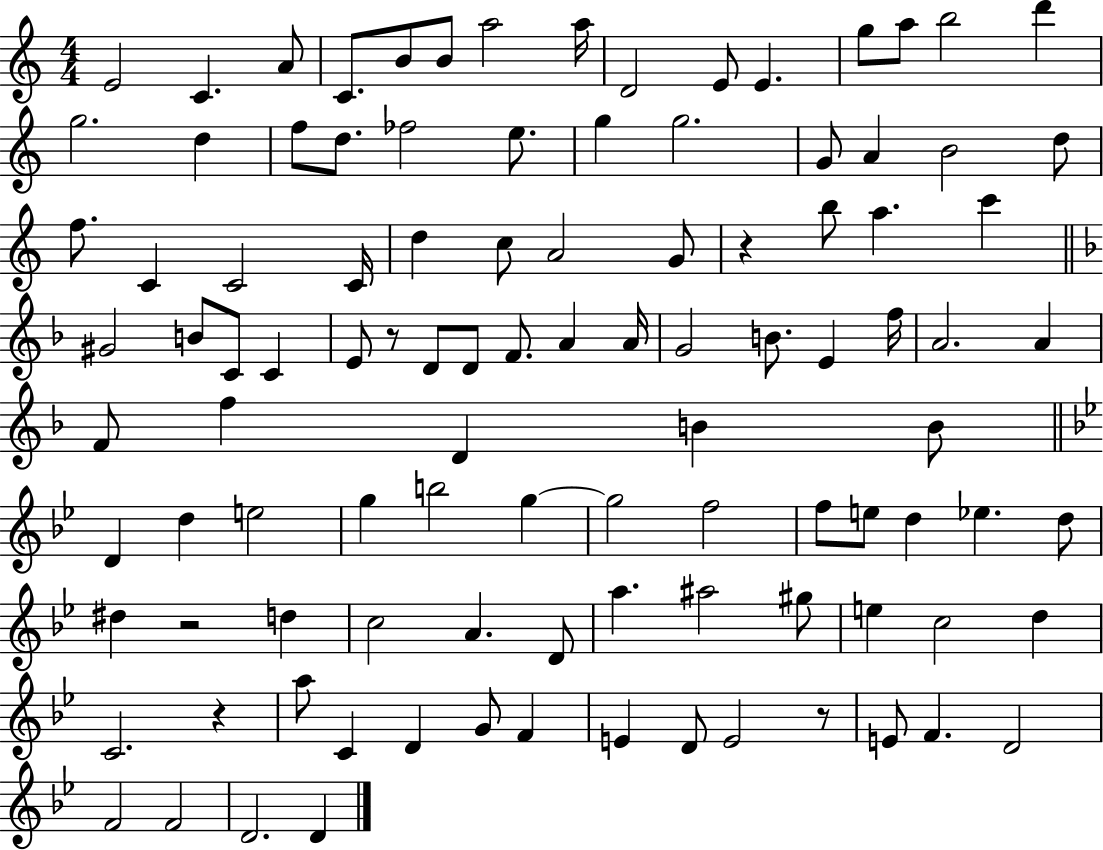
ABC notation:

X:1
T:
M:4/4
L:1/8
K:C
E4 C3 A | C3/2 B B a4 a/2 | D4 E E3 | g a b4 d'2 |
g6 d2 | f d3/2 _f4 e3/2 | g2 g6 | G A2 B4 d |
f3/2 C2 C4 C/2 | d2 c A4 G | z2 b a3 c'2 ||
K:F
^G4 =B C C2 | E z D D F3/2 A2 A/2 | G4 =B3/2 E2 f/2 | A6 A2 |
F f2 D2 =B2 =B ||
K:Gm
D2 d2 =e4 | g2 =b4 g2- | g4 f4 | f =e d2 _e3 d |
^d2 z4 =d2 | c4 A3 D | a3 ^a4 ^g | =e2 c4 d2 |
C6 z2 | a C2 D2 G F2 | =E2 D =E4 z | =E F3 D4 |
F4 F4 | D6 D2 |]